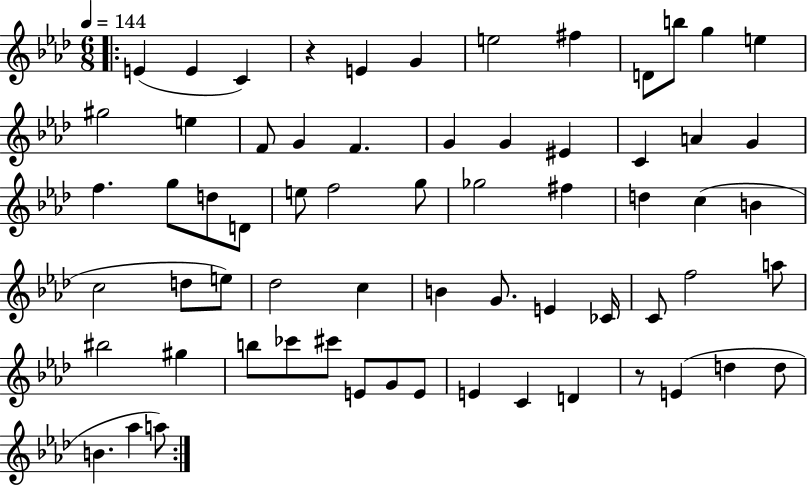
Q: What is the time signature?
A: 6/8